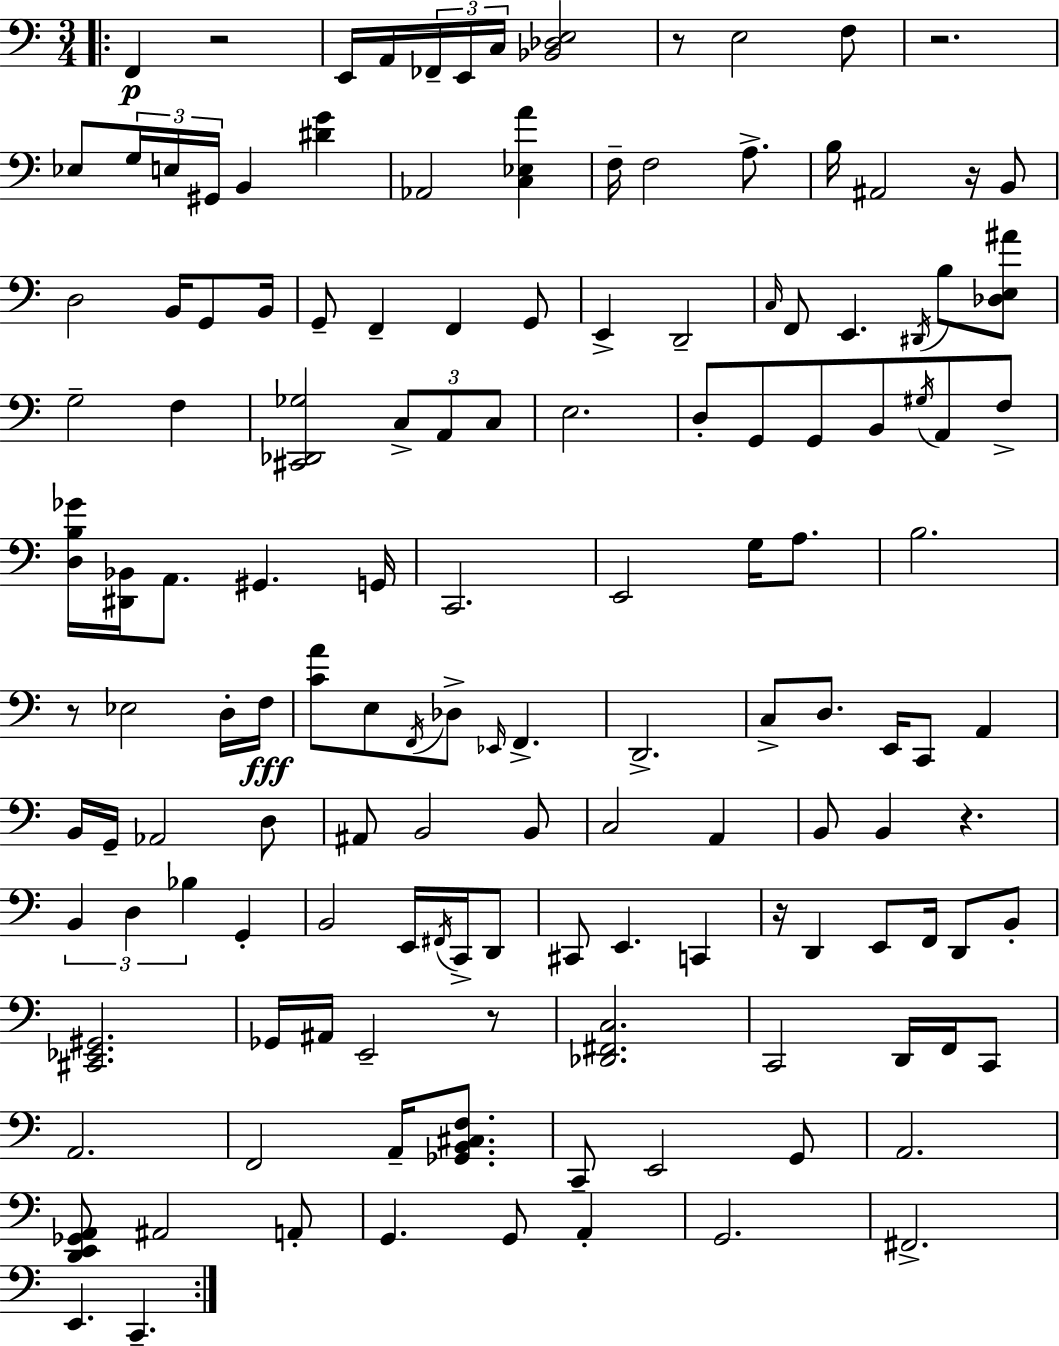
{
  \clef bass
  \numericTimeSignature
  \time 3/4
  \key a \minor
  \repeat volta 2 { \bar ".|:" f,4\p r2 | e,16 a,16 \tuplet 3/2 { fes,16-- e,16 c16 } <bes, des e>2 | r8 e2 f8 | r2. | \break ees8 \tuplet 3/2 { g16 e16 gis,16 } b,4 <dis' g'>4 | aes,2 <c ees a'>4 | f16-- f2 a8.-> | b16 ais,2 r16 b,8 | \break d2 b,16 g,8 b,16 | g,8-- f,4-- f,4 g,8 | e,4-> d,2-- | \grace { c16 } f,8 e,4. \acciaccatura { dis,16 } b8 <des e ais'>8 | \break g2-- f4 | <cis, des, ges>2 \tuplet 3/2 { c8-> a,8 c8 } | e2. | d8-. g,8 g,8 b,8 \acciaccatura { gis16 } a,8 f8-> | \break <d b ges'>16 <dis, bes,>16 a,8. gis,4. g,16 | c,2. | e,2 g16 a8. | b2. | \break r8 ees2 d16-. f16\fff | <c' a'>8 e8 \acciaccatura { f,16 } des8-> \grace { ees,16 } f,4.-> | d,2.-> | c8-> d8. e,16 c,8 a,4 | \break b,16 g,16-- aes,2 d8 | ais,8 b,2 b,8 | c2 a,4 | b,8 b,4 r4. | \break \tuplet 3/2 { b,4 d4 bes4 } g,4-. | b,2 e,16 \acciaccatura { fis,16 } c,16-> d,8 | cis,8 e,4. c,4 | r16 d,4 e,8 f,16 d,8 b,8-. | \break <cis, ees, gis,>2. | ges,16 ais,16 e,2-- r8 | <des, fis, c>2. | c,2 d,16 f,16 c,8 | \break a,2. | f,2 a,16-- <ges, b, cis f>8. | c,8-- e,2 g,8 | a,2. | \break <d, e, ges, a,>8 ais,2 a,8-. | g,4. g,8 a,4-. | g,2. | fis,2.-> | \break e,4. c,4.-- | }
}